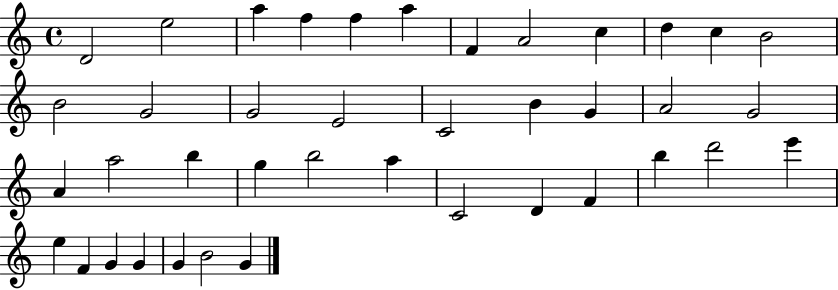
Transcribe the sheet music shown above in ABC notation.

X:1
T:
M:C
L:1/8
K:C
D4 e4 | a2 f2 f2 a2 | F2 A4 c2 | d2 c2 B4 |
B4 G4 | G4 E4 | C4 B2 G2 | A4 G4 |
A2 a4 b2 | g2 b4 a2 | C4 D2 F2 | b2 d'4 e'2 |
e2 F2 G2 G2 | G2 B4 G2 |]